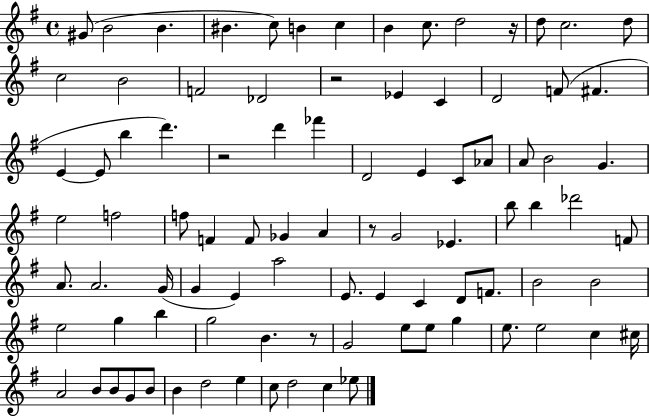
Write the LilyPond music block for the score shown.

{
  \clef treble
  \time 4/4
  \defaultTimeSignature
  \key g \major
  gis'8( b'2 b'4. | bis'4. c''8) b'4 c''4 | b'4 c''8. d''2 r16 | d''8 c''2. d''8 | \break c''2 b'2 | f'2 des'2 | r2 ees'4 c'4 | d'2 f'8( fis'4. | \break e'4~ e'8 b''4 d'''4.) | r2 d'''4 fes'''4 | d'2 e'4 c'8 aes'8 | a'8 b'2 g'4. | \break e''2 f''2 | f''8 f'4 f'8 ges'4 a'4 | r8 g'2 ees'4. | b''8 b''4 des'''2 f'8 | \break a'8. a'2. g'16( | g'4 e'4) a''2 | e'8. e'4 c'4 d'8 f'8. | b'2 b'2 | \break e''2 g''4 b''4 | g''2 b'4. r8 | g'2 e''8 e''8 g''4 | e''8. e''2 c''4 cis''16 | \break a'2 b'8 b'8 g'8 b'8 | b'4 d''2 e''4 | c''8 d''2 c''4 ees''8 | \bar "|."
}